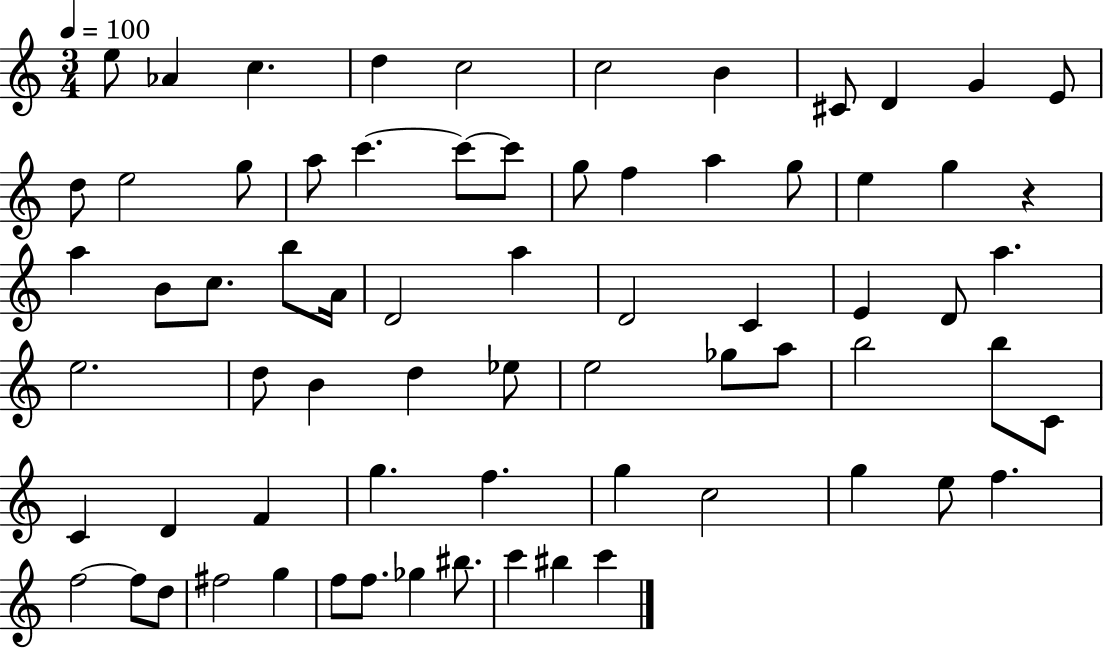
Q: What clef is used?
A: treble